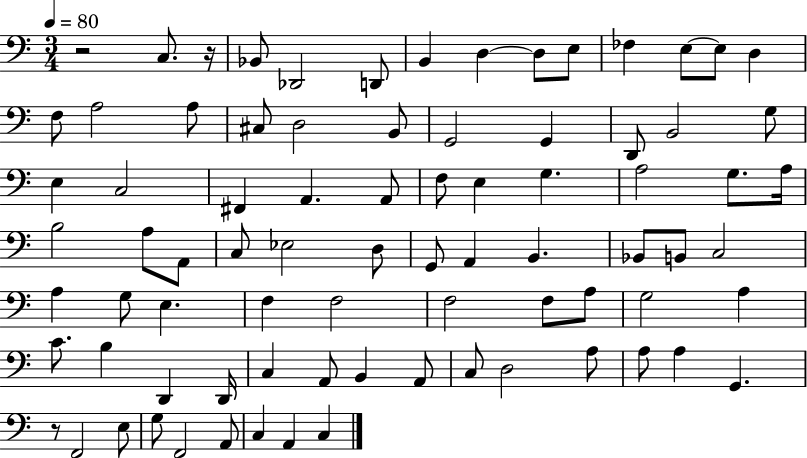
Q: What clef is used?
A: bass